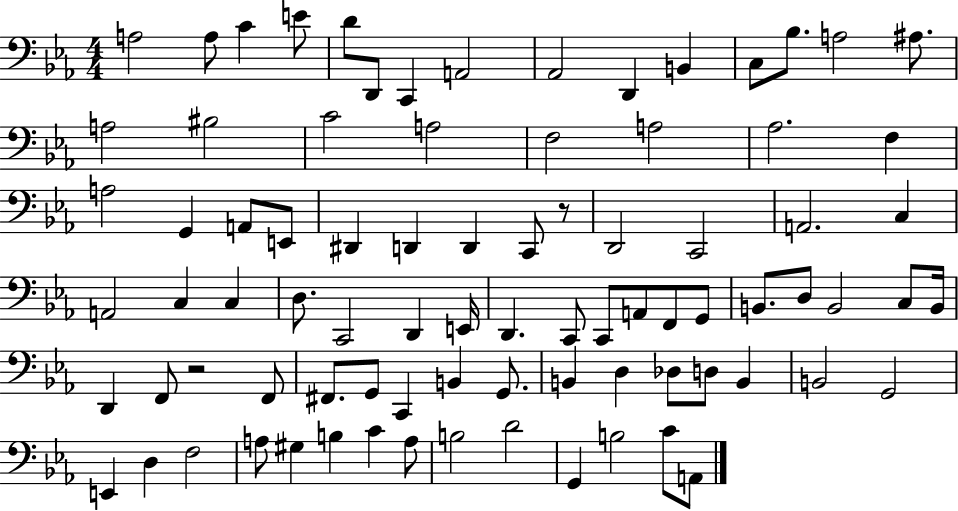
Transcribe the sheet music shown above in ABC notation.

X:1
T:
M:4/4
L:1/8
K:Eb clef=bass
=A,4 =A, C2 =E | D D,, C,,2 =A,,4 | A,,4 D,,2 =B,,2 | C, B,3/2 =A,4 ^A,3/2 |
=A,4 ^B,4 | C4 =A,4 | F,4 =A,4 | A,6 F,2 |
=A,4 G,,2 =A,, =E,, | ^D,,2 =D,,2 =D,,2 C,, z | D,,4 C,,4 | =A,,6 C,2 |
=A,,4 C,2 C,2 | D,3/2 C,,4 D,,2 =E,,/2 | D,,3 C,, C,, =A,, F,, G,, | =B,,3/2 D, =B,,4 C, =B,,/2 |
D,,2 F,, z4 F,, | ^F,,3/2 G,, C,,2 =B,,2 G,,3/2 | =B,,2 D,2 _D, =D, =B,,2 | =B,,4 G,,4 |
=E,,2 D,2 F,4 | =A, ^G,2 =B,2 C2 =A, | =B,4 D4 | G,,2 =B,4 C =A,, |]